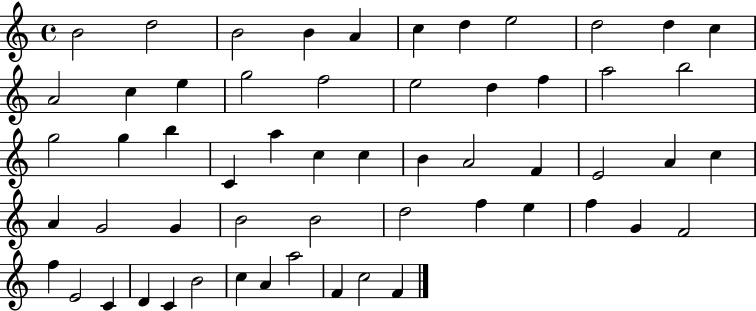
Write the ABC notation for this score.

X:1
T:
M:C
L:1/8
K:C
B4 d4 | B4 B2 A2 | c2 d2 e4 | d4 d2 c2 |
A4 c2 e2 | g4 f4 | e4 d2 f2 | a4 b4 |
g4 g2 b2 | C2 a2 c2 c2 | B2 A4 F2 | E4 A2 c2 |
A2 G4 G2 | B4 B4 | d4 f2 e2 | f2 G2 F4 |
f2 E4 C2 | D2 C2 B4 | c2 A2 a4 | F2 c4 F2 |]